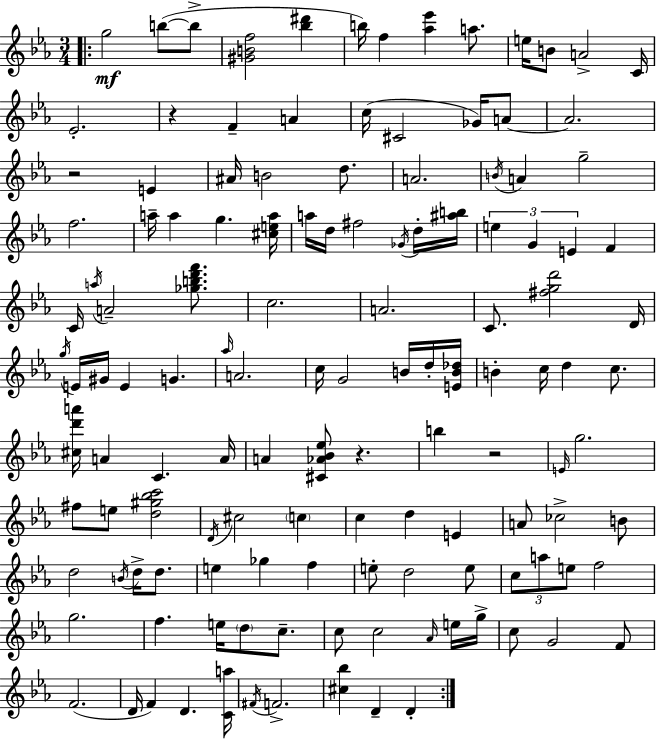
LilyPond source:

{
  \clef treble
  \numericTimeSignature
  \time 3/4
  \key ees \major
  \repeat volta 2 { \bar ".|:" g''2\mf b''8~( b''8-> | <gis' b' f''>2 <bes'' dis'''>4 | b''16) f''4 <aes'' ees'''>4 a''8. | e''16 b'8 a'2-> c'16 | \break ees'2.-. | r4 f'4-- a'4 | c''16( cis'2 ges'16) a'8~ | a'2. | \break r2 e'4 | ais'16 b'2 d''8. | a'2. | \acciaccatura { b'16 } a'4 g''2-- | \break f''2. | a''16-- a''4 g''4. <cis'' e'' a''>16 | a''16 d''16 fis''2 \acciaccatura { ges'16 } d''16-. <ais'' b''>16 | \tuplet 3/2 { e''4 g'4 e'4 } f'4 | \break c'16 \acciaccatura { a''16 } a'2-- <ges'' b'' d''' f'''>8. | c''2. | a'2. | c'8. <fis'' g'' d'''>2 d'16 | \break \acciaccatura { g''16 } e'16 gis'16 e'4 g'4. | \grace { aes''16 } a'2. | c''16 g'2 b'16 d''16-. <e' b' des''>16 | b'4-. c''16 d''4 c''8. | \break <cis'' d''' a'''>16 a'4 c'4. a'16 | a'4 <cis' aes' bes' ees''>8 r4. | b''4 r2 | \grace { e'16 } g''2. | \break fis''8 e''8 <d'' gis'' bes'' c'''>2 | \acciaccatura { d'16 } cis''2 \parenthesize c''4 | c''4 d''4 e'4 | a'8 ces''2-> b'8 | \break d''2 \acciaccatura { b'16 } d''16-> d''8. | e''4 ges''4 f''4 | e''8-. d''2 e''8 | \tuplet 3/2 { c''8 a''8 e''8 } f''2 | \break g''2. | f''4. e''16 \parenthesize d''8 c''8.-- | c''8 c''2 \grace { aes'16 } e''16 g''16-> | c''8 g'2 f'8 | \break f'2.( | d'16 f'4) d'4. <c' a''>16 | \acciaccatura { fis'16 } f'2.-> | <cis'' bes''>4 d'4-- d'4-. | \break }
}